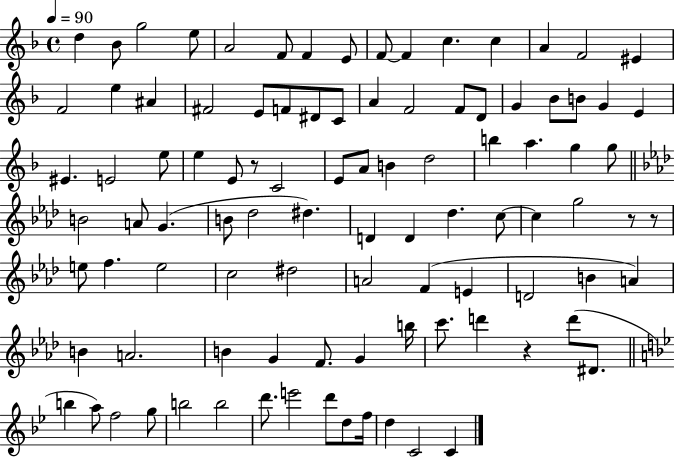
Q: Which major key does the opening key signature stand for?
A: F major